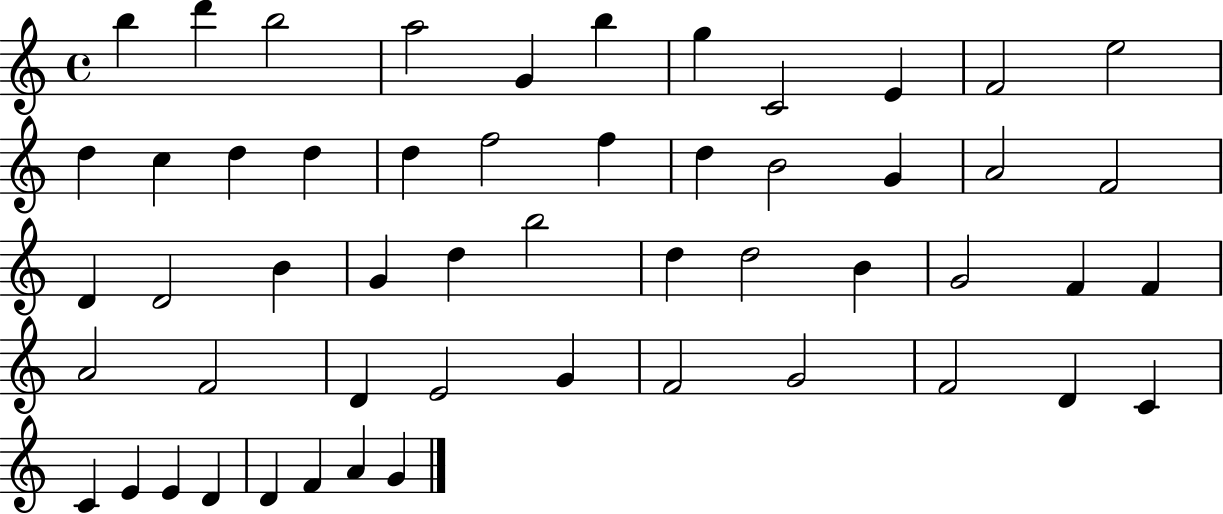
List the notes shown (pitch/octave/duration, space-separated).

B5/q D6/q B5/h A5/h G4/q B5/q G5/q C4/h E4/q F4/h E5/h D5/q C5/q D5/q D5/q D5/q F5/h F5/q D5/q B4/h G4/q A4/h F4/h D4/q D4/h B4/q G4/q D5/q B5/h D5/q D5/h B4/q G4/h F4/q F4/q A4/h F4/h D4/q E4/h G4/q F4/h G4/h F4/h D4/q C4/q C4/q E4/q E4/q D4/q D4/q F4/q A4/q G4/q